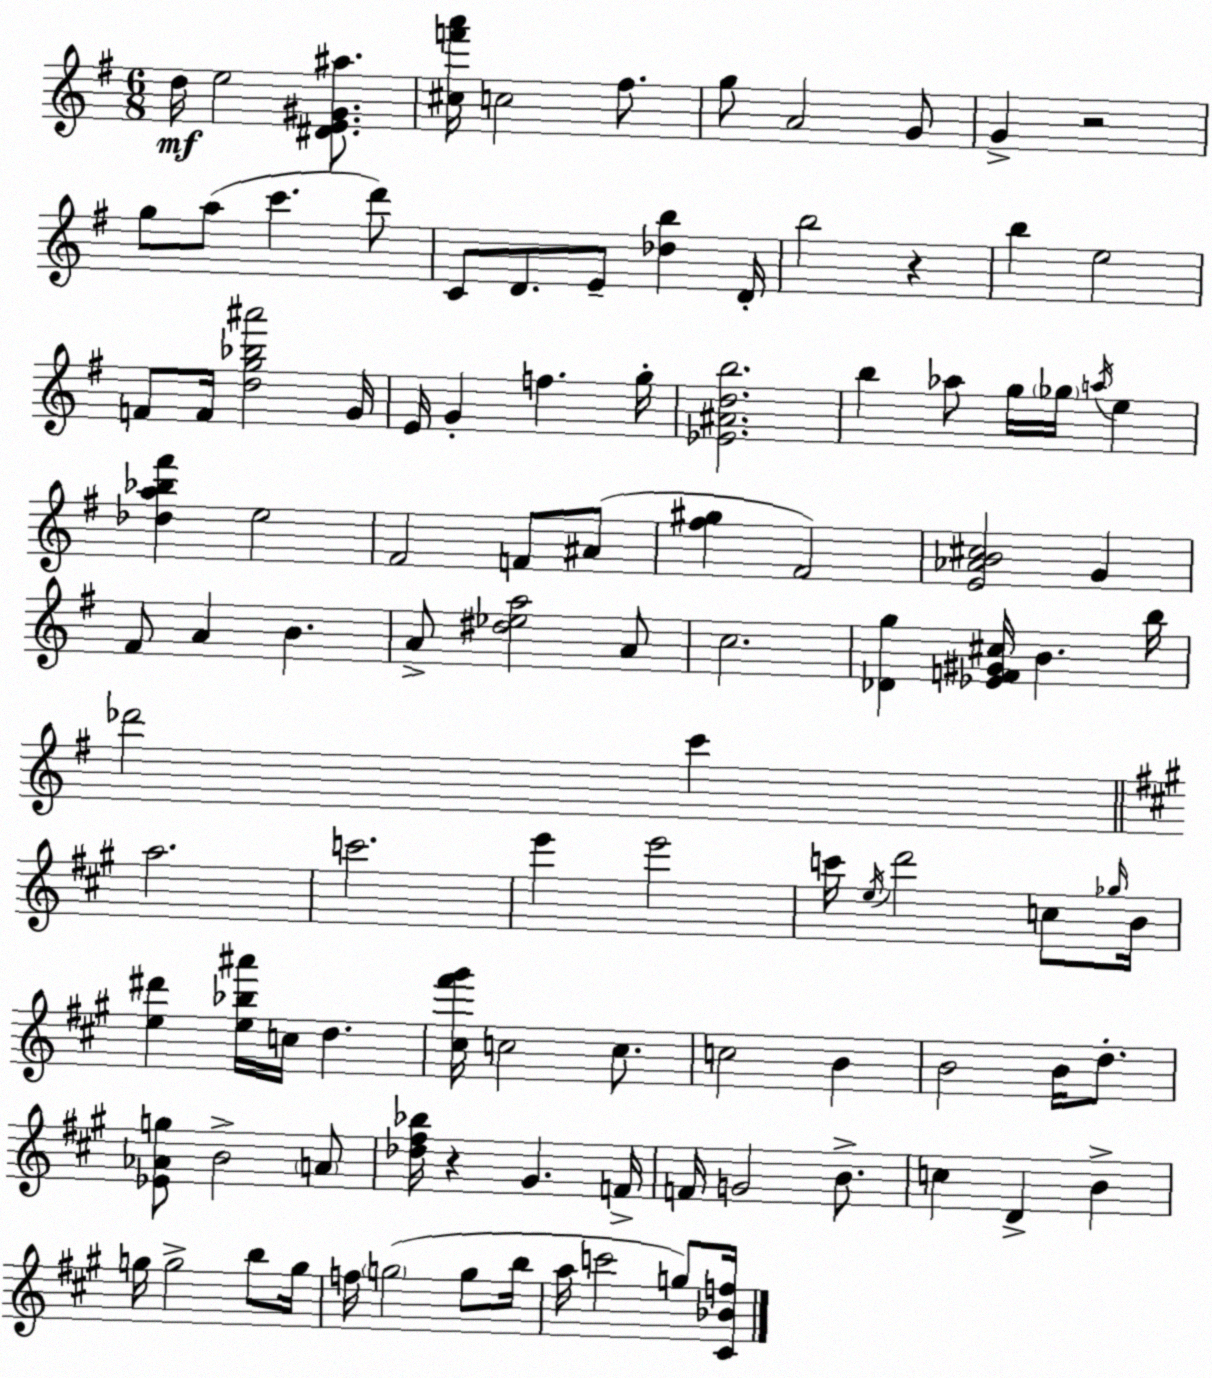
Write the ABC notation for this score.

X:1
T:
M:6/8
L:1/8
K:G
!mf!d/2 e4 [^DE^G^a]3/2 | [^c=f'a']/2 =c4 ^f3/2 | g A4 G | !accent!G2 z4 |
g (a c'3 d') | C D3/2 !tenuto!E [_db]2 .=D/2 | b4 z2 | b2 e4 |
=F =F/2 [dg_b^a']4 G/2 | E/2 .G2 =f3 .g/2 | [_E^Adb]6 | b2 _a g/2 _g/2 {/=a/2} e2 |
[_da_bf']2 e4 | F4 =F (^A | [f^g]2 F4) | [E_AB^c]4 G2 |
F A2 B3 | !accent!A [^d_ea]4 A | c6 | [_Dg]2 [_E=F^G^c]/2 B3 b/2 |
_d'4 c'2 ||
K:A
a6 | =c'6 | e'2 e'4 | =c'/2 {/e/2} d'4 =c {_g/2} B/2 |
[e^d']2 [e_b^a']/2 =c/2 =d3 | [cf'g']/2 =c4 =c3/2 | =c4 B2 | B4 B/2 .d3/2 |
[_E_A=g] !accent!B4 =A | [_df_b]/2 z2 G3 !accent!=F/2 | =F/2 =G4 !accent!B3/2 | =c2 !accent!D2 !accent!B2 |
=g/2 !accent!=g4 b =g/2 | =f/2 (=g4 =g b/2 | a/2 =c'4 =g) [^C_B=f]/2 |]